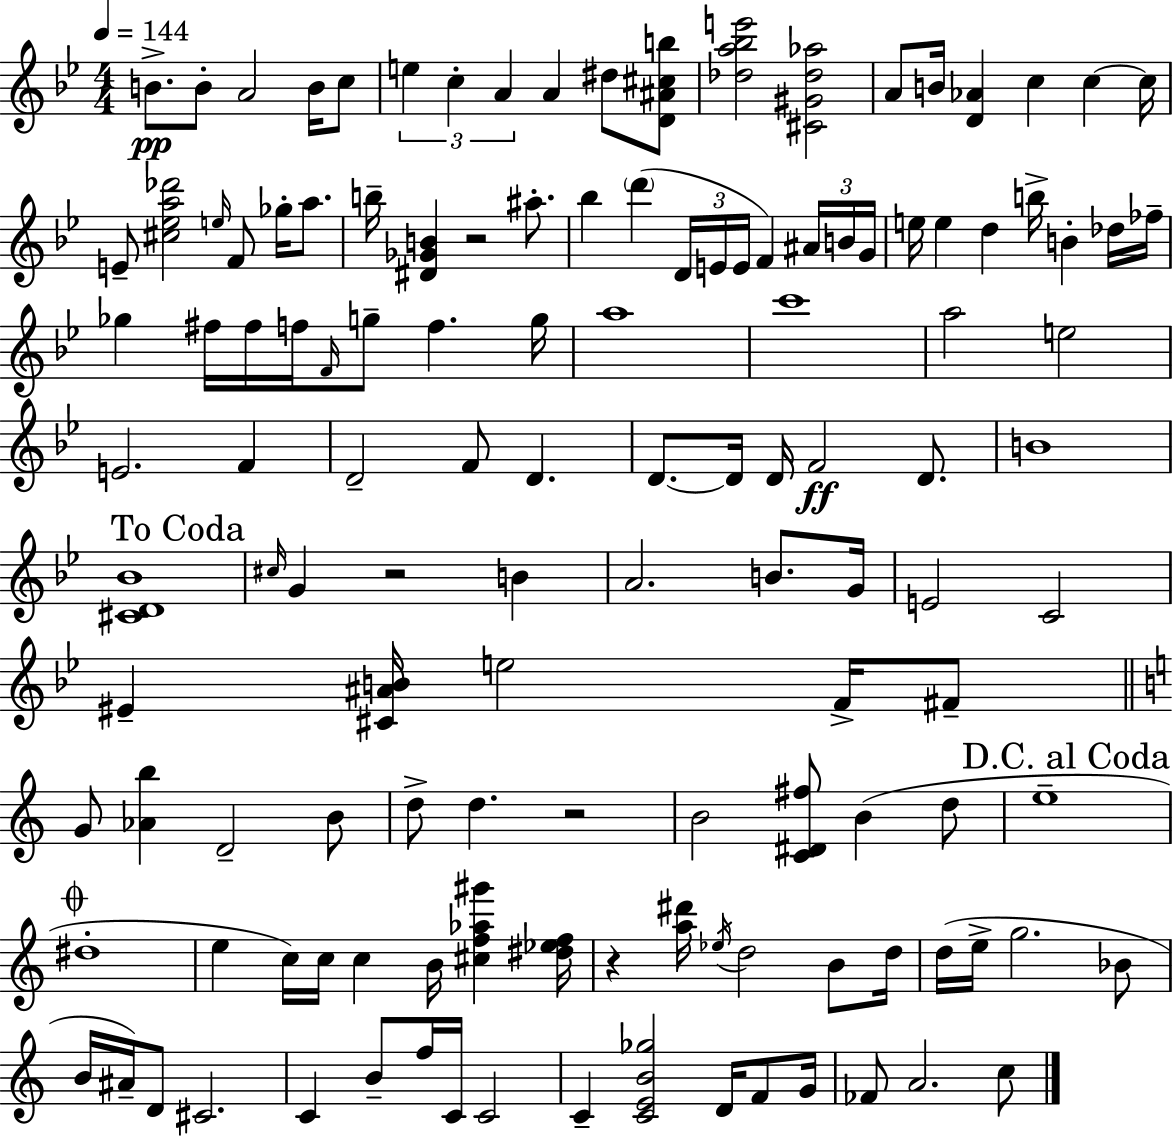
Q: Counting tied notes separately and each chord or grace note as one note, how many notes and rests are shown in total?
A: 130